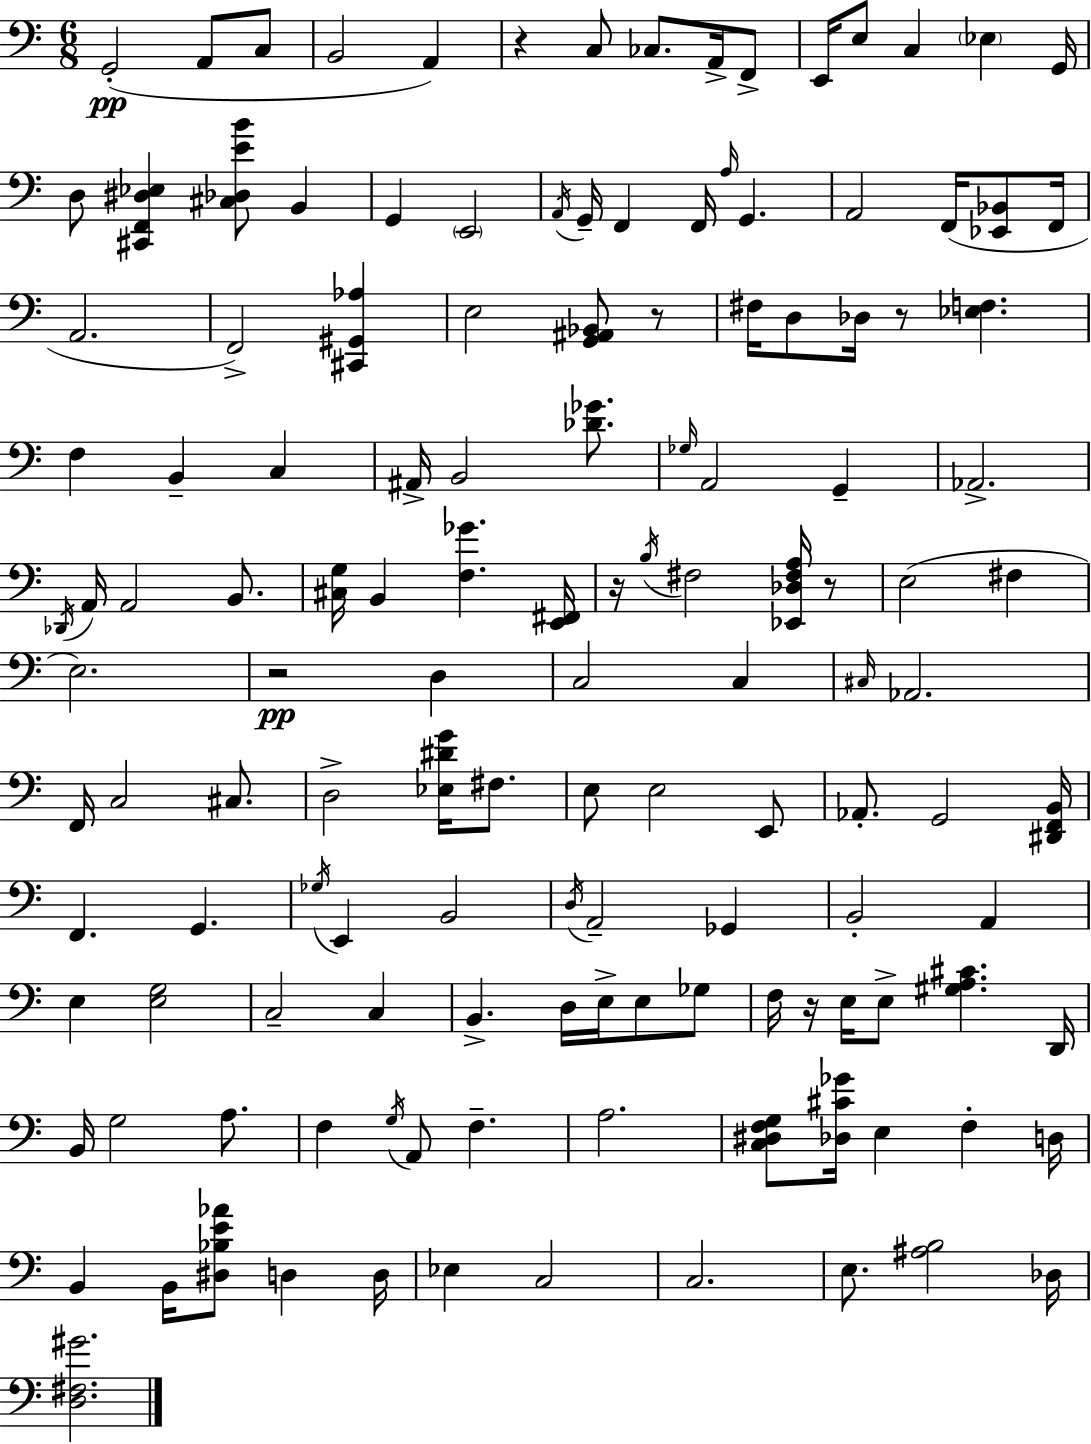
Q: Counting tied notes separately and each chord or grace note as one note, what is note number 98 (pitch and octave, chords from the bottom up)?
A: E3